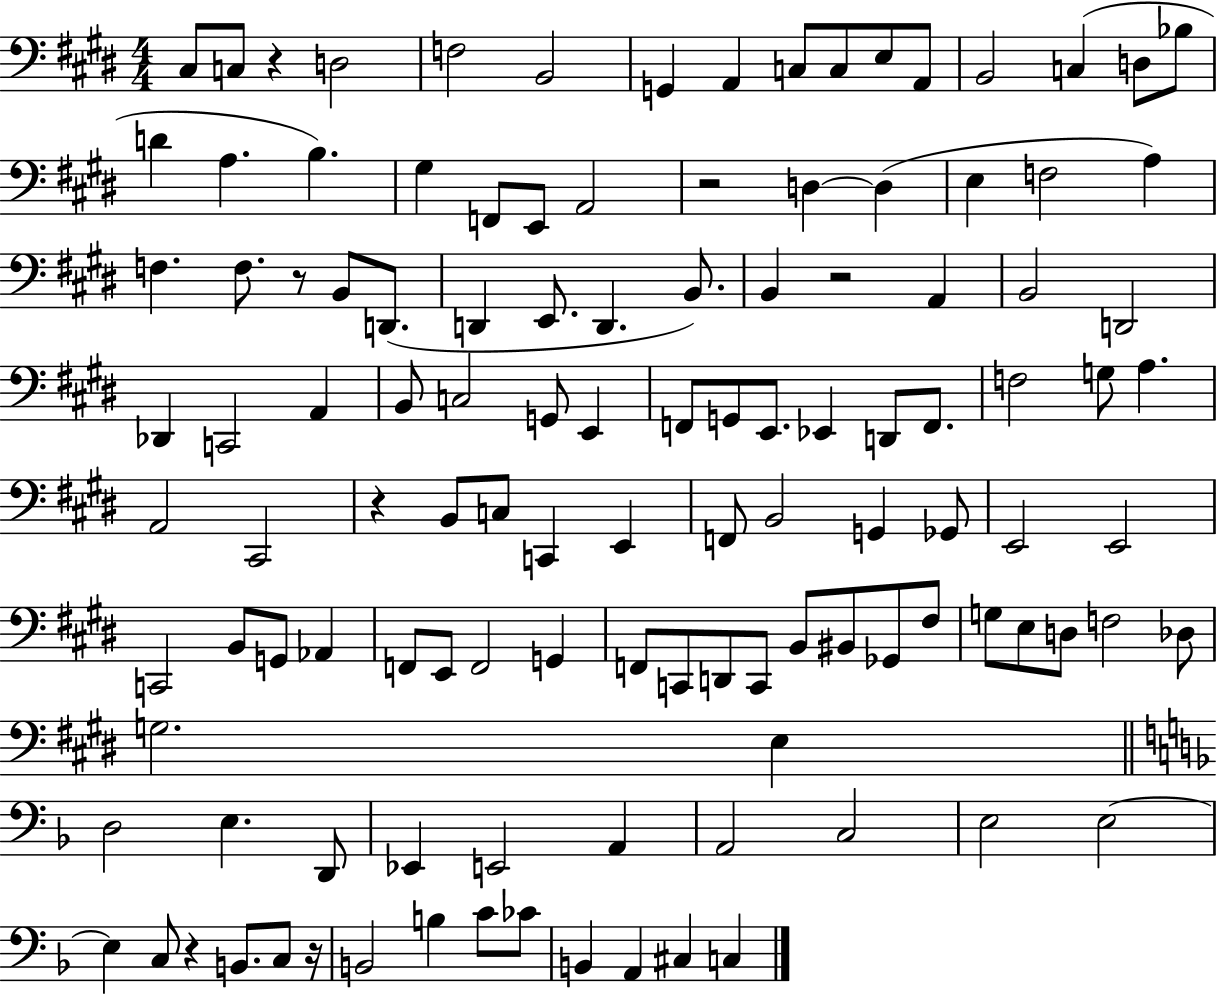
X:1
T:
M:4/4
L:1/8
K:E clef=bass
C, =C, z2 =D,4 | =F,4 B,,4 | =G,,2 A,,2 =C, =C, E, A,, | B,,4 (=C,2 =D, _B, |
=D2 A,3 B,3) | G,2 =F,, E,, A,,4 | z4 =D,2- (=D,2 | E,2 =F,4 A,2) |
=F,3 =F,3/2 z B,, (=D,,3/2 | =D,,2 E,,3/2 =D,,3 B,,3/2) | B,,2 z4 A,,2 | B,,4 =D,,4 |
_D,,2 =C,,4 A,,2 | B,, =C,4 =G,, E,,2 | =F,, =G,, E,,3/2 _E,,2 =D,, =F,,3/2 | =F,4 =G, A,3 |
A,,4 C,,4 | z2 B,, =C, =C,,2 E,,2 | =F,, B,,4 =G,,2 _G,, | E,,4 E,,4 |
=C,,4 B,, =G,, _A,,2 | =F,, E,, =F,,4 =G,,2 | =F,, =C,, =D,, =C,, B,, ^B,, _G,, ^F, | =G, E, =D, =F,4 _D, |
=G,6 E,2 ||
K:F clef=bass
D,4 E,3 D,, | _E,,2 =E,,4 A,,2 | A,,4 C,4 | E,4 E,4- |
E,2 C, z2 =B,,3/2 C, z/2 | =B,,4 =B,2 C _C | =B,,2 A,,2 ^C,2 =C,2 |]